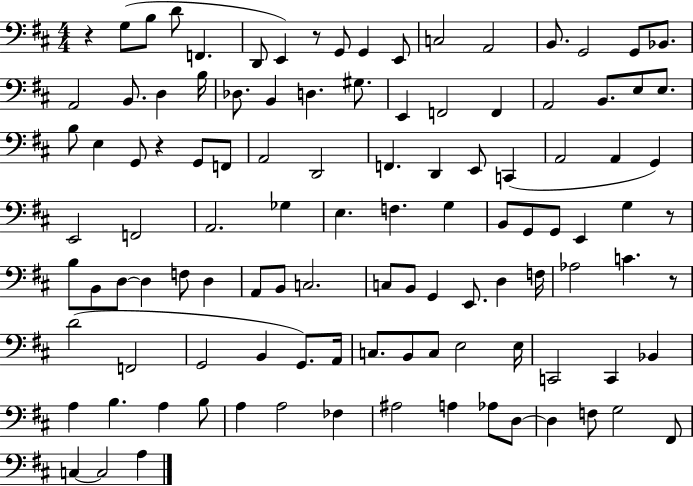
R/q G3/e B3/e D4/e F2/q. D2/e E2/q R/e G2/e G2/q E2/e C3/h A2/h B2/e. G2/h G2/e Bb2/e. A2/h B2/e. D3/q B3/s Db3/e. B2/q D3/q. G#3/e. E2/q F2/h F2/q A2/h B2/e. E3/e E3/e. B3/e E3/q G2/e R/q G2/e F2/e A2/h D2/h F2/q. D2/q E2/e C2/q A2/h A2/q G2/q E2/h F2/h A2/h. Gb3/q E3/q. F3/q. G3/q B2/e G2/e G2/e E2/q G3/q R/e B3/e B2/e D3/e D3/q F3/e D3/q A2/e B2/e C3/h. C3/e B2/e G2/q E2/e. D3/q F3/s Ab3/h C4/q. R/e D4/h F2/h G2/h B2/q G2/e. A2/s C3/e. B2/e C3/e E3/h E3/s C2/h C2/q Bb2/q A3/q B3/q. A3/q B3/e A3/q A3/h Fb3/q A#3/h A3/q Ab3/e D3/e D3/q F3/e G3/h F#2/e C3/q C3/h A3/q